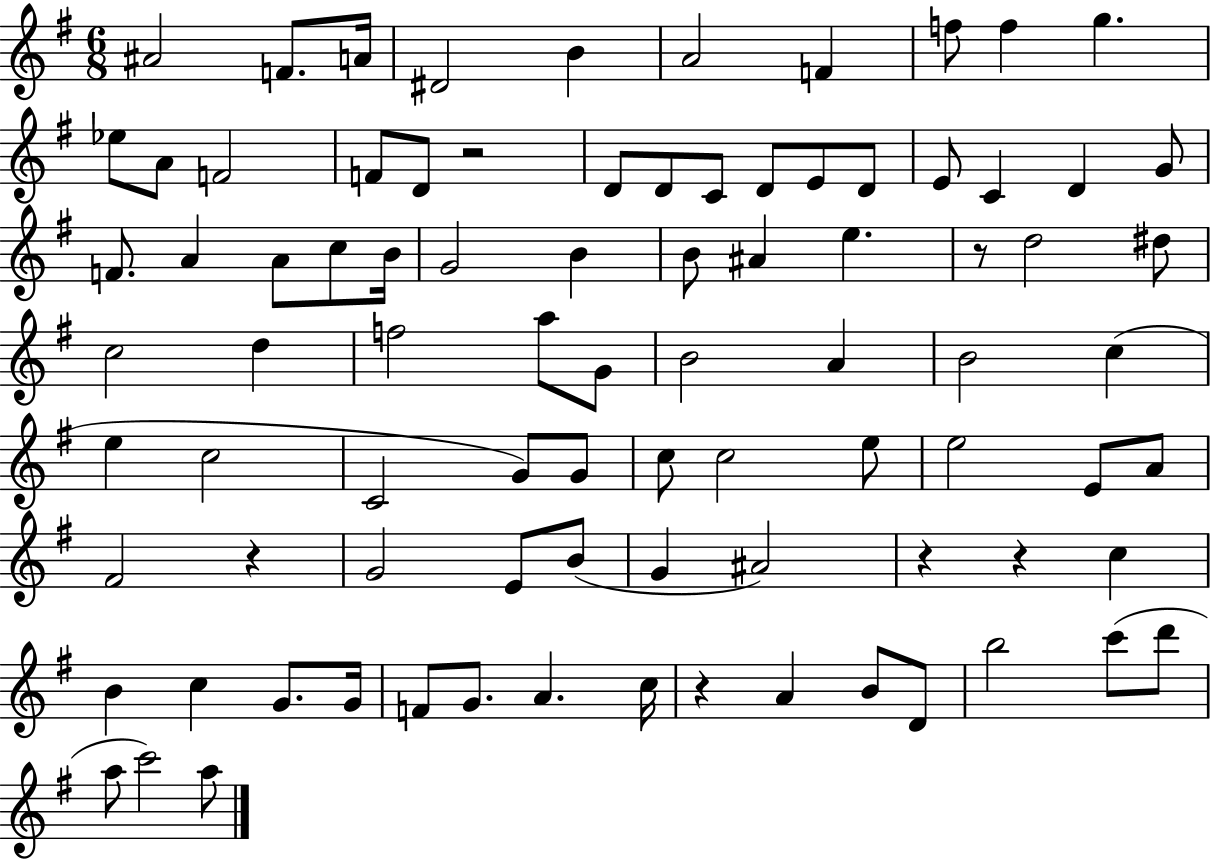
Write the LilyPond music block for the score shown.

{
  \clef treble
  \numericTimeSignature
  \time 6/8
  \key g \major
  ais'2 f'8. a'16 | dis'2 b'4 | a'2 f'4 | f''8 f''4 g''4. | \break ees''8 a'8 f'2 | f'8 d'8 r2 | d'8 d'8 c'8 d'8 e'8 d'8 | e'8 c'4 d'4 g'8 | \break f'8. a'4 a'8 c''8 b'16 | g'2 b'4 | b'8 ais'4 e''4. | r8 d''2 dis''8 | \break c''2 d''4 | f''2 a''8 g'8 | b'2 a'4 | b'2 c''4( | \break e''4 c''2 | c'2 g'8) g'8 | c''8 c''2 e''8 | e''2 e'8 a'8 | \break fis'2 r4 | g'2 e'8 b'8( | g'4 ais'2) | r4 r4 c''4 | \break b'4 c''4 g'8. g'16 | f'8 g'8. a'4. c''16 | r4 a'4 b'8 d'8 | b''2 c'''8( d'''8 | \break a''8 c'''2) a''8 | \bar "|."
}